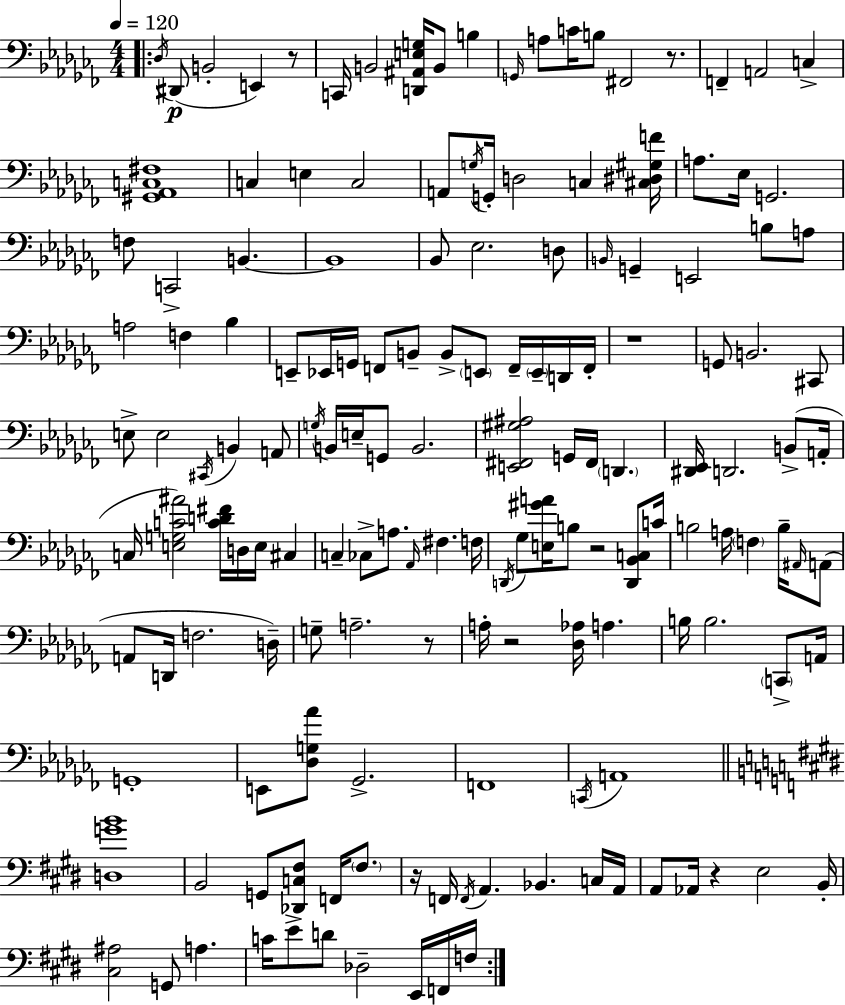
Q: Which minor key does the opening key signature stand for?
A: Ab minor